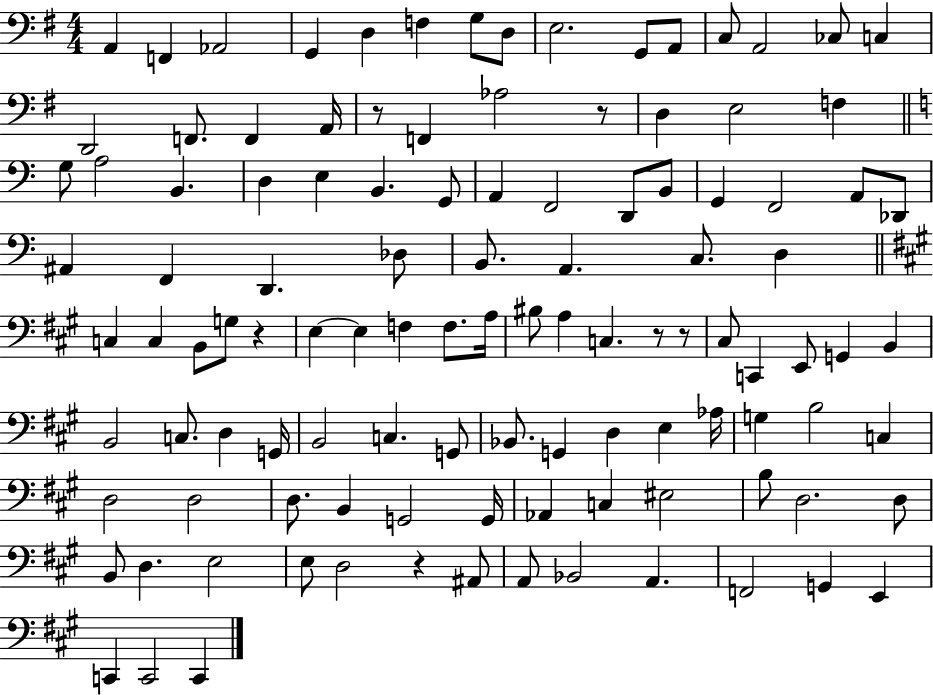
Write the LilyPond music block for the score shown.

{
  \clef bass
  \numericTimeSignature
  \time 4/4
  \key g \major
  a,4 f,4 aes,2 | g,4 d4 f4 g8 d8 | e2. g,8 a,8 | c8 a,2 ces8 c4 | \break d,2 f,8. f,4 a,16 | r8 f,4 aes2 r8 | d4 e2 f4 | \bar "||" \break \key c \major g8 a2 b,4. | d4 e4 b,4. g,8 | a,4 f,2 d,8 b,8 | g,4 f,2 a,8 des,8 | \break ais,4 f,4 d,4. des8 | b,8. a,4. c8. d4 | \bar "||" \break \key a \major c4 c4 b,8 g8 r4 | e4~ e4 f4 f8. a16 | bis8 a4 c4. r8 r8 | cis8 c,4 e,8 g,4 b,4 | \break b,2 c8. d4 g,16 | b,2 c4. g,8 | bes,8. g,4 d4 e4 aes16 | g4 b2 c4 | \break d2 d2 | d8. b,4 g,2 g,16 | aes,4 c4 eis2 | b8 d2. d8 | \break b,8 d4. e2 | e8 d2 r4 ais,8 | a,8 bes,2 a,4. | f,2 g,4 e,4 | \break c,4 c,2 c,4 | \bar "|."
}